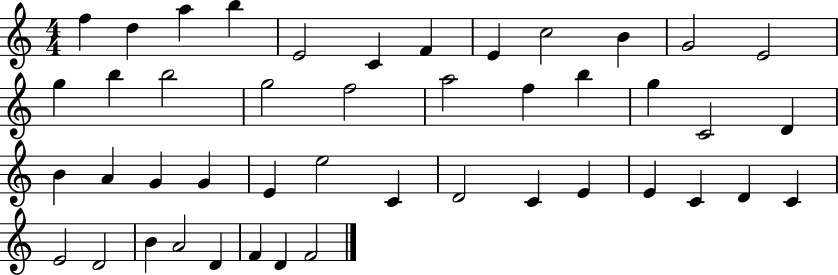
X:1
T:
M:4/4
L:1/8
K:C
f2 d2 a2 b2 | E4 C2 F2 | E2 c4 B2 | G4 E4 |
g2 b2 b4 | g4 f4 | a4 f2 b2 | g2 C4 D2 |
B2 A2 G2 G2 | E2 e4 C2 | D4 C2 E2 | E2 C2 D2 C2 |
E4 D4 | B2 A4 D2 | F2 D2 F4 |]